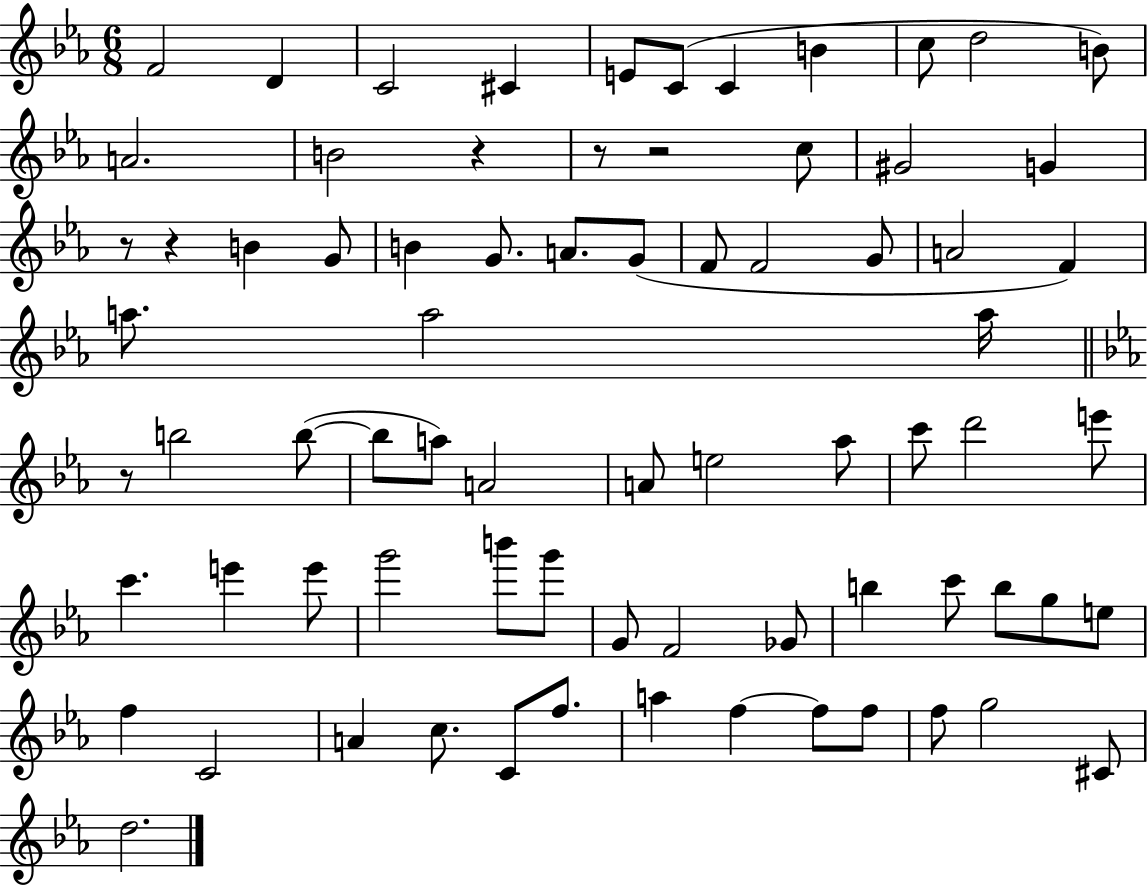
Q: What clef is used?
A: treble